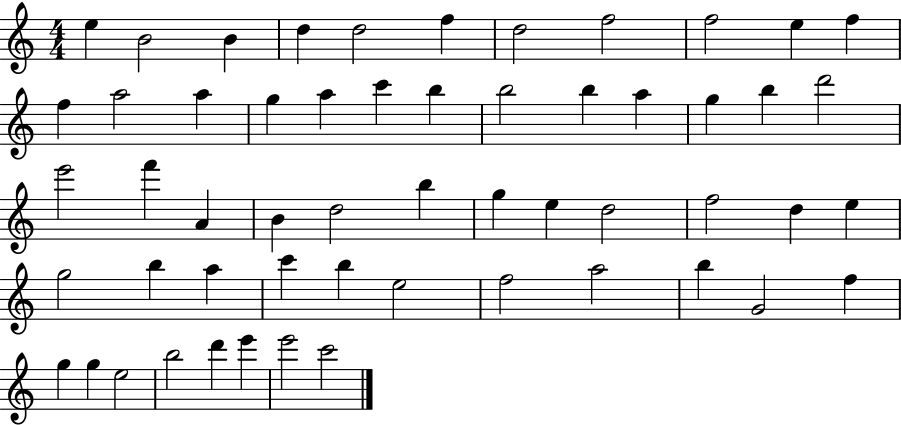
{
  \clef treble
  \numericTimeSignature
  \time 4/4
  \key c \major
  e''4 b'2 b'4 | d''4 d''2 f''4 | d''2 f''2 | f''2 e''4 f''4 | \break f''4 a''2 a''4 | g''4 a''4 c'''4 b''4 | b''2 b''4 a''4 | g''4 b''4 d'''2 | \break e'''2 f'''4 a'4 | b'4 d''2 b''4 | g''4 e''4 d''2 | f''2 d''4 e''4 | \break g''2 b''4 a''4 | c'''4 b''4 e''2 | f''2 a''2 | b''4 g'2 f''4 | \break g''4 g''4 e''2 | b''2 d'''4 e'''4 | e'''2 c'''2 | \bar "|."
}